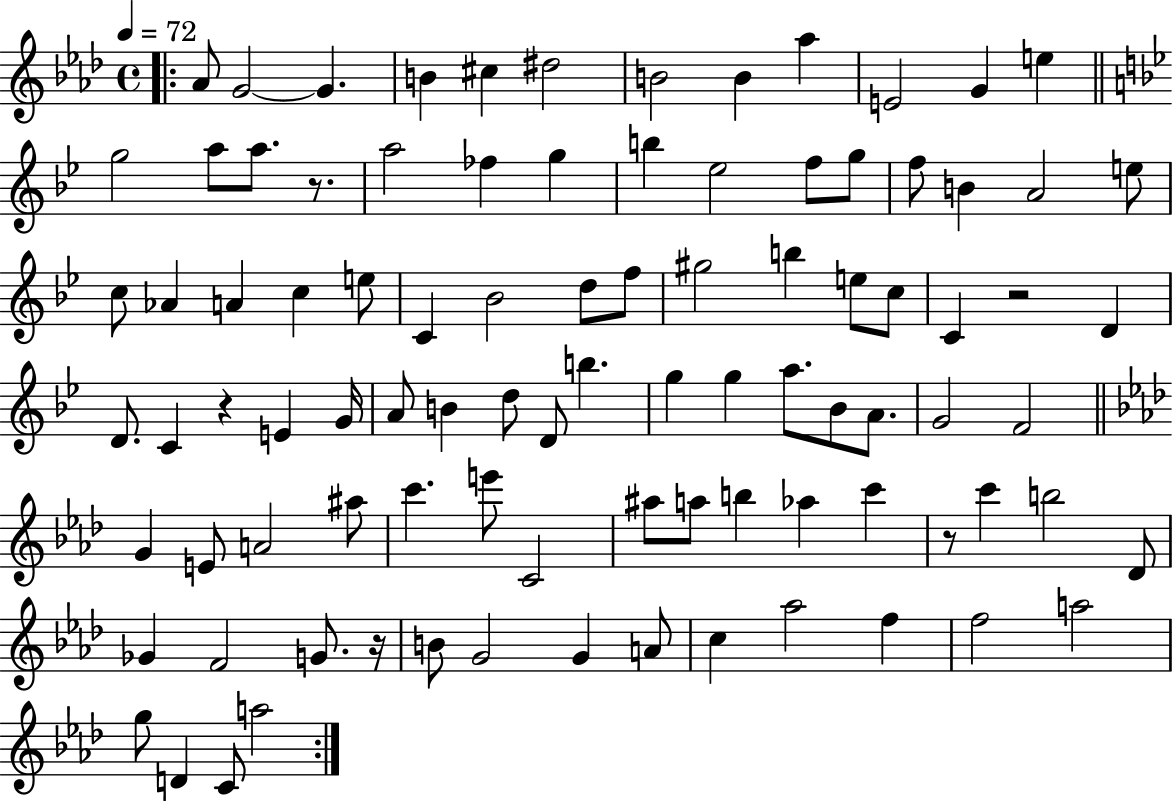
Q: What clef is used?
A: treble